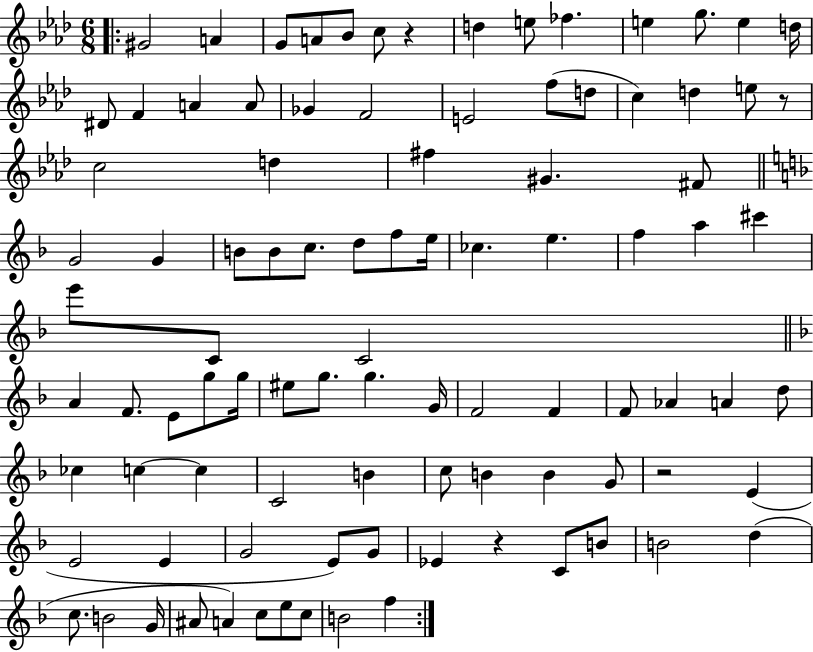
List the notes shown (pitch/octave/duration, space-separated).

G#4/h A4/q G4/e A4/e Bb4/e C5/e R/q D5/q E5/e Fb5/q. E5/q G5/e. E5/q D5/s D#4/e F4/q A4/q A4/e Gb4/q F4/h E4/h F5/e D5/e C5/q D5/q E5/e R/e C5/h D5/q F#5/q G#4/q. F#4/e G4/h G4/q B4/e B4/e C5/e. D5/e F5/e E5/s Cb5/q. E5/q. F5/q A5/q C#6/q E6/e C4/e C4/h A4/q F4/e. E4/e G5/e G5/s E#5/e G5/e. G5/q. G4/s F4/h F4/q F4/e Ab4/q A4/q D5/e Cb5/q C5/q C5/q C4/h B4/q C5/e B4/q B4/q G4/e R/h E4/q E4/h E4/q G4/h E4/e G4/e Eb4/q R/q C4/e B4/e B4/h D5/q C5/e. B4/h G4/s A#4/e A4/q C5/e E5/e C5/e B4/h F5/q